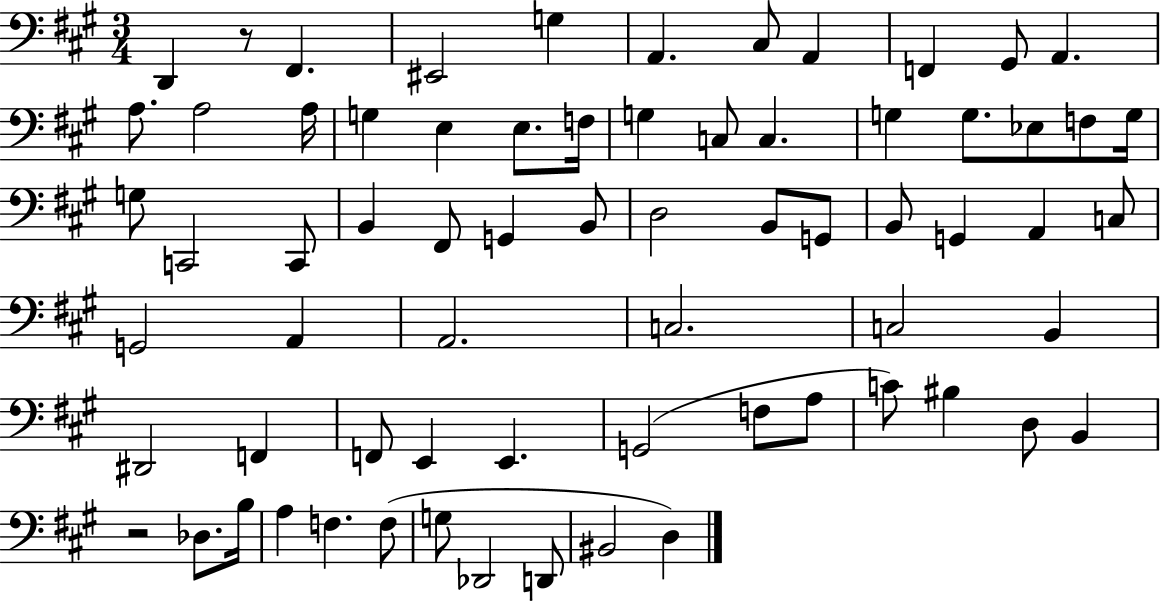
D2/q R/e F#2/q. E#2/h G3/q A2/q. C#3/e A2/q F2/q G#2/e A2/q. A3/e. A3/h A3/s G3/q E3/q E3/e. F3/s G3/q C3/e C3/q. G3/q G3/e. Eb3/e F3/e G3/s G3/e C2/h C2/e B2/q F#2/e G2/q B2/e D3/h B2/e G2/e B2/e G2/q A2/q C3/e G2/h A2/q A2/h. C3/h. C3/h B2/q D#2/h F2/q F2/e E2/q E2/q. G2/h F3/e A3/e C4/e B#3/q D3/e B2/q R/h Db3/e. B3/s A3/q F3/q. F3/e G3/e Db2/h D2/e B#2/h D3/q